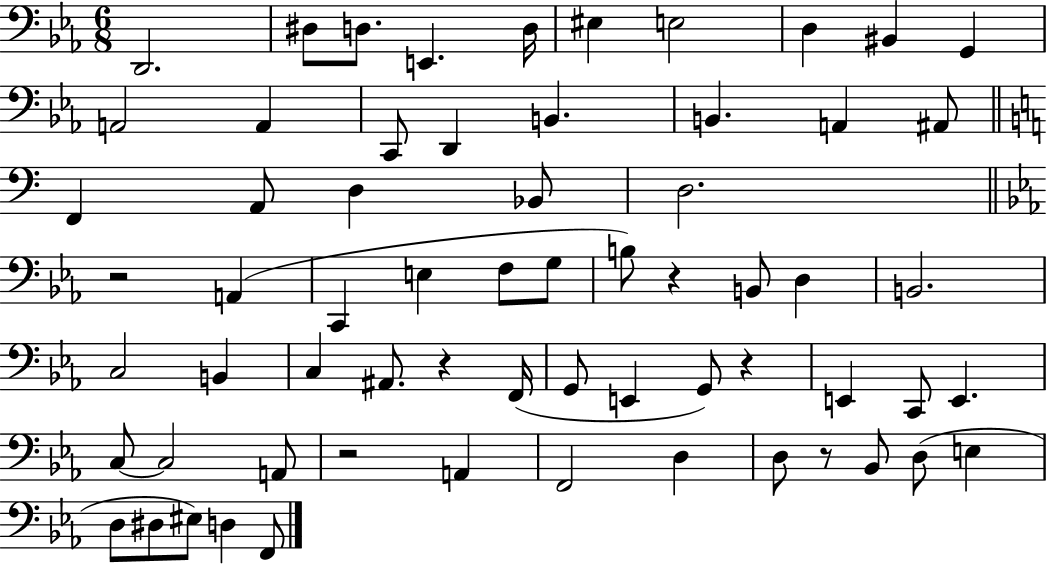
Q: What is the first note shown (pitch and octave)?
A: D2